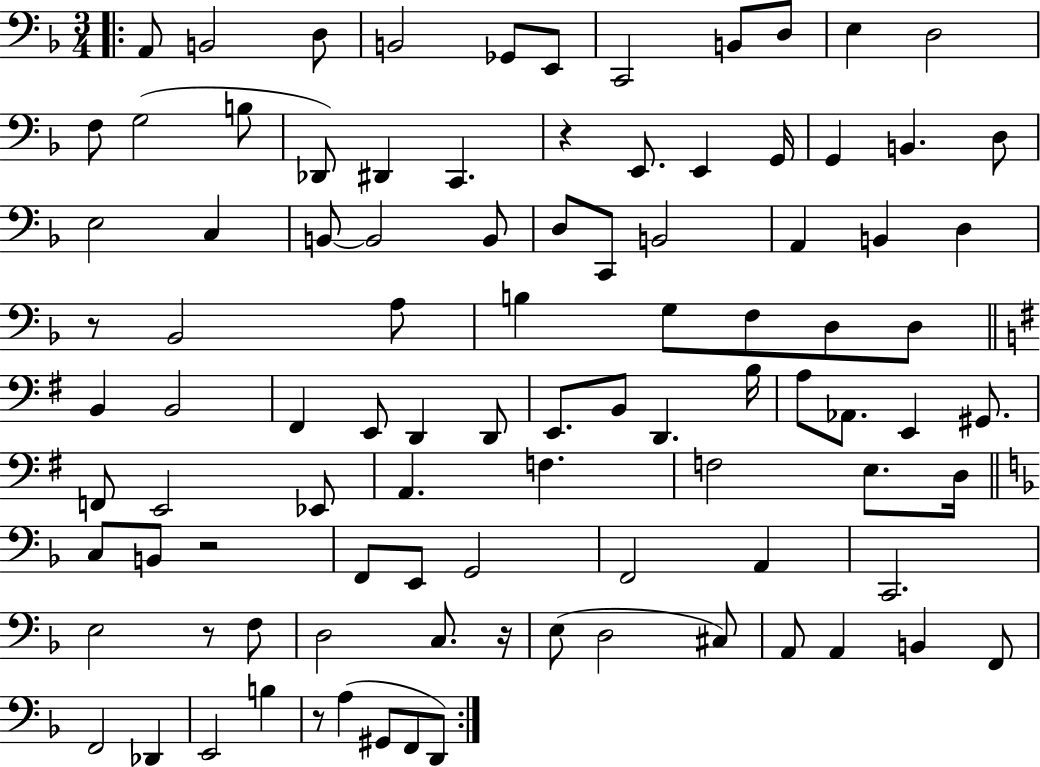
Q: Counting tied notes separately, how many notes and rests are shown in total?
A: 96